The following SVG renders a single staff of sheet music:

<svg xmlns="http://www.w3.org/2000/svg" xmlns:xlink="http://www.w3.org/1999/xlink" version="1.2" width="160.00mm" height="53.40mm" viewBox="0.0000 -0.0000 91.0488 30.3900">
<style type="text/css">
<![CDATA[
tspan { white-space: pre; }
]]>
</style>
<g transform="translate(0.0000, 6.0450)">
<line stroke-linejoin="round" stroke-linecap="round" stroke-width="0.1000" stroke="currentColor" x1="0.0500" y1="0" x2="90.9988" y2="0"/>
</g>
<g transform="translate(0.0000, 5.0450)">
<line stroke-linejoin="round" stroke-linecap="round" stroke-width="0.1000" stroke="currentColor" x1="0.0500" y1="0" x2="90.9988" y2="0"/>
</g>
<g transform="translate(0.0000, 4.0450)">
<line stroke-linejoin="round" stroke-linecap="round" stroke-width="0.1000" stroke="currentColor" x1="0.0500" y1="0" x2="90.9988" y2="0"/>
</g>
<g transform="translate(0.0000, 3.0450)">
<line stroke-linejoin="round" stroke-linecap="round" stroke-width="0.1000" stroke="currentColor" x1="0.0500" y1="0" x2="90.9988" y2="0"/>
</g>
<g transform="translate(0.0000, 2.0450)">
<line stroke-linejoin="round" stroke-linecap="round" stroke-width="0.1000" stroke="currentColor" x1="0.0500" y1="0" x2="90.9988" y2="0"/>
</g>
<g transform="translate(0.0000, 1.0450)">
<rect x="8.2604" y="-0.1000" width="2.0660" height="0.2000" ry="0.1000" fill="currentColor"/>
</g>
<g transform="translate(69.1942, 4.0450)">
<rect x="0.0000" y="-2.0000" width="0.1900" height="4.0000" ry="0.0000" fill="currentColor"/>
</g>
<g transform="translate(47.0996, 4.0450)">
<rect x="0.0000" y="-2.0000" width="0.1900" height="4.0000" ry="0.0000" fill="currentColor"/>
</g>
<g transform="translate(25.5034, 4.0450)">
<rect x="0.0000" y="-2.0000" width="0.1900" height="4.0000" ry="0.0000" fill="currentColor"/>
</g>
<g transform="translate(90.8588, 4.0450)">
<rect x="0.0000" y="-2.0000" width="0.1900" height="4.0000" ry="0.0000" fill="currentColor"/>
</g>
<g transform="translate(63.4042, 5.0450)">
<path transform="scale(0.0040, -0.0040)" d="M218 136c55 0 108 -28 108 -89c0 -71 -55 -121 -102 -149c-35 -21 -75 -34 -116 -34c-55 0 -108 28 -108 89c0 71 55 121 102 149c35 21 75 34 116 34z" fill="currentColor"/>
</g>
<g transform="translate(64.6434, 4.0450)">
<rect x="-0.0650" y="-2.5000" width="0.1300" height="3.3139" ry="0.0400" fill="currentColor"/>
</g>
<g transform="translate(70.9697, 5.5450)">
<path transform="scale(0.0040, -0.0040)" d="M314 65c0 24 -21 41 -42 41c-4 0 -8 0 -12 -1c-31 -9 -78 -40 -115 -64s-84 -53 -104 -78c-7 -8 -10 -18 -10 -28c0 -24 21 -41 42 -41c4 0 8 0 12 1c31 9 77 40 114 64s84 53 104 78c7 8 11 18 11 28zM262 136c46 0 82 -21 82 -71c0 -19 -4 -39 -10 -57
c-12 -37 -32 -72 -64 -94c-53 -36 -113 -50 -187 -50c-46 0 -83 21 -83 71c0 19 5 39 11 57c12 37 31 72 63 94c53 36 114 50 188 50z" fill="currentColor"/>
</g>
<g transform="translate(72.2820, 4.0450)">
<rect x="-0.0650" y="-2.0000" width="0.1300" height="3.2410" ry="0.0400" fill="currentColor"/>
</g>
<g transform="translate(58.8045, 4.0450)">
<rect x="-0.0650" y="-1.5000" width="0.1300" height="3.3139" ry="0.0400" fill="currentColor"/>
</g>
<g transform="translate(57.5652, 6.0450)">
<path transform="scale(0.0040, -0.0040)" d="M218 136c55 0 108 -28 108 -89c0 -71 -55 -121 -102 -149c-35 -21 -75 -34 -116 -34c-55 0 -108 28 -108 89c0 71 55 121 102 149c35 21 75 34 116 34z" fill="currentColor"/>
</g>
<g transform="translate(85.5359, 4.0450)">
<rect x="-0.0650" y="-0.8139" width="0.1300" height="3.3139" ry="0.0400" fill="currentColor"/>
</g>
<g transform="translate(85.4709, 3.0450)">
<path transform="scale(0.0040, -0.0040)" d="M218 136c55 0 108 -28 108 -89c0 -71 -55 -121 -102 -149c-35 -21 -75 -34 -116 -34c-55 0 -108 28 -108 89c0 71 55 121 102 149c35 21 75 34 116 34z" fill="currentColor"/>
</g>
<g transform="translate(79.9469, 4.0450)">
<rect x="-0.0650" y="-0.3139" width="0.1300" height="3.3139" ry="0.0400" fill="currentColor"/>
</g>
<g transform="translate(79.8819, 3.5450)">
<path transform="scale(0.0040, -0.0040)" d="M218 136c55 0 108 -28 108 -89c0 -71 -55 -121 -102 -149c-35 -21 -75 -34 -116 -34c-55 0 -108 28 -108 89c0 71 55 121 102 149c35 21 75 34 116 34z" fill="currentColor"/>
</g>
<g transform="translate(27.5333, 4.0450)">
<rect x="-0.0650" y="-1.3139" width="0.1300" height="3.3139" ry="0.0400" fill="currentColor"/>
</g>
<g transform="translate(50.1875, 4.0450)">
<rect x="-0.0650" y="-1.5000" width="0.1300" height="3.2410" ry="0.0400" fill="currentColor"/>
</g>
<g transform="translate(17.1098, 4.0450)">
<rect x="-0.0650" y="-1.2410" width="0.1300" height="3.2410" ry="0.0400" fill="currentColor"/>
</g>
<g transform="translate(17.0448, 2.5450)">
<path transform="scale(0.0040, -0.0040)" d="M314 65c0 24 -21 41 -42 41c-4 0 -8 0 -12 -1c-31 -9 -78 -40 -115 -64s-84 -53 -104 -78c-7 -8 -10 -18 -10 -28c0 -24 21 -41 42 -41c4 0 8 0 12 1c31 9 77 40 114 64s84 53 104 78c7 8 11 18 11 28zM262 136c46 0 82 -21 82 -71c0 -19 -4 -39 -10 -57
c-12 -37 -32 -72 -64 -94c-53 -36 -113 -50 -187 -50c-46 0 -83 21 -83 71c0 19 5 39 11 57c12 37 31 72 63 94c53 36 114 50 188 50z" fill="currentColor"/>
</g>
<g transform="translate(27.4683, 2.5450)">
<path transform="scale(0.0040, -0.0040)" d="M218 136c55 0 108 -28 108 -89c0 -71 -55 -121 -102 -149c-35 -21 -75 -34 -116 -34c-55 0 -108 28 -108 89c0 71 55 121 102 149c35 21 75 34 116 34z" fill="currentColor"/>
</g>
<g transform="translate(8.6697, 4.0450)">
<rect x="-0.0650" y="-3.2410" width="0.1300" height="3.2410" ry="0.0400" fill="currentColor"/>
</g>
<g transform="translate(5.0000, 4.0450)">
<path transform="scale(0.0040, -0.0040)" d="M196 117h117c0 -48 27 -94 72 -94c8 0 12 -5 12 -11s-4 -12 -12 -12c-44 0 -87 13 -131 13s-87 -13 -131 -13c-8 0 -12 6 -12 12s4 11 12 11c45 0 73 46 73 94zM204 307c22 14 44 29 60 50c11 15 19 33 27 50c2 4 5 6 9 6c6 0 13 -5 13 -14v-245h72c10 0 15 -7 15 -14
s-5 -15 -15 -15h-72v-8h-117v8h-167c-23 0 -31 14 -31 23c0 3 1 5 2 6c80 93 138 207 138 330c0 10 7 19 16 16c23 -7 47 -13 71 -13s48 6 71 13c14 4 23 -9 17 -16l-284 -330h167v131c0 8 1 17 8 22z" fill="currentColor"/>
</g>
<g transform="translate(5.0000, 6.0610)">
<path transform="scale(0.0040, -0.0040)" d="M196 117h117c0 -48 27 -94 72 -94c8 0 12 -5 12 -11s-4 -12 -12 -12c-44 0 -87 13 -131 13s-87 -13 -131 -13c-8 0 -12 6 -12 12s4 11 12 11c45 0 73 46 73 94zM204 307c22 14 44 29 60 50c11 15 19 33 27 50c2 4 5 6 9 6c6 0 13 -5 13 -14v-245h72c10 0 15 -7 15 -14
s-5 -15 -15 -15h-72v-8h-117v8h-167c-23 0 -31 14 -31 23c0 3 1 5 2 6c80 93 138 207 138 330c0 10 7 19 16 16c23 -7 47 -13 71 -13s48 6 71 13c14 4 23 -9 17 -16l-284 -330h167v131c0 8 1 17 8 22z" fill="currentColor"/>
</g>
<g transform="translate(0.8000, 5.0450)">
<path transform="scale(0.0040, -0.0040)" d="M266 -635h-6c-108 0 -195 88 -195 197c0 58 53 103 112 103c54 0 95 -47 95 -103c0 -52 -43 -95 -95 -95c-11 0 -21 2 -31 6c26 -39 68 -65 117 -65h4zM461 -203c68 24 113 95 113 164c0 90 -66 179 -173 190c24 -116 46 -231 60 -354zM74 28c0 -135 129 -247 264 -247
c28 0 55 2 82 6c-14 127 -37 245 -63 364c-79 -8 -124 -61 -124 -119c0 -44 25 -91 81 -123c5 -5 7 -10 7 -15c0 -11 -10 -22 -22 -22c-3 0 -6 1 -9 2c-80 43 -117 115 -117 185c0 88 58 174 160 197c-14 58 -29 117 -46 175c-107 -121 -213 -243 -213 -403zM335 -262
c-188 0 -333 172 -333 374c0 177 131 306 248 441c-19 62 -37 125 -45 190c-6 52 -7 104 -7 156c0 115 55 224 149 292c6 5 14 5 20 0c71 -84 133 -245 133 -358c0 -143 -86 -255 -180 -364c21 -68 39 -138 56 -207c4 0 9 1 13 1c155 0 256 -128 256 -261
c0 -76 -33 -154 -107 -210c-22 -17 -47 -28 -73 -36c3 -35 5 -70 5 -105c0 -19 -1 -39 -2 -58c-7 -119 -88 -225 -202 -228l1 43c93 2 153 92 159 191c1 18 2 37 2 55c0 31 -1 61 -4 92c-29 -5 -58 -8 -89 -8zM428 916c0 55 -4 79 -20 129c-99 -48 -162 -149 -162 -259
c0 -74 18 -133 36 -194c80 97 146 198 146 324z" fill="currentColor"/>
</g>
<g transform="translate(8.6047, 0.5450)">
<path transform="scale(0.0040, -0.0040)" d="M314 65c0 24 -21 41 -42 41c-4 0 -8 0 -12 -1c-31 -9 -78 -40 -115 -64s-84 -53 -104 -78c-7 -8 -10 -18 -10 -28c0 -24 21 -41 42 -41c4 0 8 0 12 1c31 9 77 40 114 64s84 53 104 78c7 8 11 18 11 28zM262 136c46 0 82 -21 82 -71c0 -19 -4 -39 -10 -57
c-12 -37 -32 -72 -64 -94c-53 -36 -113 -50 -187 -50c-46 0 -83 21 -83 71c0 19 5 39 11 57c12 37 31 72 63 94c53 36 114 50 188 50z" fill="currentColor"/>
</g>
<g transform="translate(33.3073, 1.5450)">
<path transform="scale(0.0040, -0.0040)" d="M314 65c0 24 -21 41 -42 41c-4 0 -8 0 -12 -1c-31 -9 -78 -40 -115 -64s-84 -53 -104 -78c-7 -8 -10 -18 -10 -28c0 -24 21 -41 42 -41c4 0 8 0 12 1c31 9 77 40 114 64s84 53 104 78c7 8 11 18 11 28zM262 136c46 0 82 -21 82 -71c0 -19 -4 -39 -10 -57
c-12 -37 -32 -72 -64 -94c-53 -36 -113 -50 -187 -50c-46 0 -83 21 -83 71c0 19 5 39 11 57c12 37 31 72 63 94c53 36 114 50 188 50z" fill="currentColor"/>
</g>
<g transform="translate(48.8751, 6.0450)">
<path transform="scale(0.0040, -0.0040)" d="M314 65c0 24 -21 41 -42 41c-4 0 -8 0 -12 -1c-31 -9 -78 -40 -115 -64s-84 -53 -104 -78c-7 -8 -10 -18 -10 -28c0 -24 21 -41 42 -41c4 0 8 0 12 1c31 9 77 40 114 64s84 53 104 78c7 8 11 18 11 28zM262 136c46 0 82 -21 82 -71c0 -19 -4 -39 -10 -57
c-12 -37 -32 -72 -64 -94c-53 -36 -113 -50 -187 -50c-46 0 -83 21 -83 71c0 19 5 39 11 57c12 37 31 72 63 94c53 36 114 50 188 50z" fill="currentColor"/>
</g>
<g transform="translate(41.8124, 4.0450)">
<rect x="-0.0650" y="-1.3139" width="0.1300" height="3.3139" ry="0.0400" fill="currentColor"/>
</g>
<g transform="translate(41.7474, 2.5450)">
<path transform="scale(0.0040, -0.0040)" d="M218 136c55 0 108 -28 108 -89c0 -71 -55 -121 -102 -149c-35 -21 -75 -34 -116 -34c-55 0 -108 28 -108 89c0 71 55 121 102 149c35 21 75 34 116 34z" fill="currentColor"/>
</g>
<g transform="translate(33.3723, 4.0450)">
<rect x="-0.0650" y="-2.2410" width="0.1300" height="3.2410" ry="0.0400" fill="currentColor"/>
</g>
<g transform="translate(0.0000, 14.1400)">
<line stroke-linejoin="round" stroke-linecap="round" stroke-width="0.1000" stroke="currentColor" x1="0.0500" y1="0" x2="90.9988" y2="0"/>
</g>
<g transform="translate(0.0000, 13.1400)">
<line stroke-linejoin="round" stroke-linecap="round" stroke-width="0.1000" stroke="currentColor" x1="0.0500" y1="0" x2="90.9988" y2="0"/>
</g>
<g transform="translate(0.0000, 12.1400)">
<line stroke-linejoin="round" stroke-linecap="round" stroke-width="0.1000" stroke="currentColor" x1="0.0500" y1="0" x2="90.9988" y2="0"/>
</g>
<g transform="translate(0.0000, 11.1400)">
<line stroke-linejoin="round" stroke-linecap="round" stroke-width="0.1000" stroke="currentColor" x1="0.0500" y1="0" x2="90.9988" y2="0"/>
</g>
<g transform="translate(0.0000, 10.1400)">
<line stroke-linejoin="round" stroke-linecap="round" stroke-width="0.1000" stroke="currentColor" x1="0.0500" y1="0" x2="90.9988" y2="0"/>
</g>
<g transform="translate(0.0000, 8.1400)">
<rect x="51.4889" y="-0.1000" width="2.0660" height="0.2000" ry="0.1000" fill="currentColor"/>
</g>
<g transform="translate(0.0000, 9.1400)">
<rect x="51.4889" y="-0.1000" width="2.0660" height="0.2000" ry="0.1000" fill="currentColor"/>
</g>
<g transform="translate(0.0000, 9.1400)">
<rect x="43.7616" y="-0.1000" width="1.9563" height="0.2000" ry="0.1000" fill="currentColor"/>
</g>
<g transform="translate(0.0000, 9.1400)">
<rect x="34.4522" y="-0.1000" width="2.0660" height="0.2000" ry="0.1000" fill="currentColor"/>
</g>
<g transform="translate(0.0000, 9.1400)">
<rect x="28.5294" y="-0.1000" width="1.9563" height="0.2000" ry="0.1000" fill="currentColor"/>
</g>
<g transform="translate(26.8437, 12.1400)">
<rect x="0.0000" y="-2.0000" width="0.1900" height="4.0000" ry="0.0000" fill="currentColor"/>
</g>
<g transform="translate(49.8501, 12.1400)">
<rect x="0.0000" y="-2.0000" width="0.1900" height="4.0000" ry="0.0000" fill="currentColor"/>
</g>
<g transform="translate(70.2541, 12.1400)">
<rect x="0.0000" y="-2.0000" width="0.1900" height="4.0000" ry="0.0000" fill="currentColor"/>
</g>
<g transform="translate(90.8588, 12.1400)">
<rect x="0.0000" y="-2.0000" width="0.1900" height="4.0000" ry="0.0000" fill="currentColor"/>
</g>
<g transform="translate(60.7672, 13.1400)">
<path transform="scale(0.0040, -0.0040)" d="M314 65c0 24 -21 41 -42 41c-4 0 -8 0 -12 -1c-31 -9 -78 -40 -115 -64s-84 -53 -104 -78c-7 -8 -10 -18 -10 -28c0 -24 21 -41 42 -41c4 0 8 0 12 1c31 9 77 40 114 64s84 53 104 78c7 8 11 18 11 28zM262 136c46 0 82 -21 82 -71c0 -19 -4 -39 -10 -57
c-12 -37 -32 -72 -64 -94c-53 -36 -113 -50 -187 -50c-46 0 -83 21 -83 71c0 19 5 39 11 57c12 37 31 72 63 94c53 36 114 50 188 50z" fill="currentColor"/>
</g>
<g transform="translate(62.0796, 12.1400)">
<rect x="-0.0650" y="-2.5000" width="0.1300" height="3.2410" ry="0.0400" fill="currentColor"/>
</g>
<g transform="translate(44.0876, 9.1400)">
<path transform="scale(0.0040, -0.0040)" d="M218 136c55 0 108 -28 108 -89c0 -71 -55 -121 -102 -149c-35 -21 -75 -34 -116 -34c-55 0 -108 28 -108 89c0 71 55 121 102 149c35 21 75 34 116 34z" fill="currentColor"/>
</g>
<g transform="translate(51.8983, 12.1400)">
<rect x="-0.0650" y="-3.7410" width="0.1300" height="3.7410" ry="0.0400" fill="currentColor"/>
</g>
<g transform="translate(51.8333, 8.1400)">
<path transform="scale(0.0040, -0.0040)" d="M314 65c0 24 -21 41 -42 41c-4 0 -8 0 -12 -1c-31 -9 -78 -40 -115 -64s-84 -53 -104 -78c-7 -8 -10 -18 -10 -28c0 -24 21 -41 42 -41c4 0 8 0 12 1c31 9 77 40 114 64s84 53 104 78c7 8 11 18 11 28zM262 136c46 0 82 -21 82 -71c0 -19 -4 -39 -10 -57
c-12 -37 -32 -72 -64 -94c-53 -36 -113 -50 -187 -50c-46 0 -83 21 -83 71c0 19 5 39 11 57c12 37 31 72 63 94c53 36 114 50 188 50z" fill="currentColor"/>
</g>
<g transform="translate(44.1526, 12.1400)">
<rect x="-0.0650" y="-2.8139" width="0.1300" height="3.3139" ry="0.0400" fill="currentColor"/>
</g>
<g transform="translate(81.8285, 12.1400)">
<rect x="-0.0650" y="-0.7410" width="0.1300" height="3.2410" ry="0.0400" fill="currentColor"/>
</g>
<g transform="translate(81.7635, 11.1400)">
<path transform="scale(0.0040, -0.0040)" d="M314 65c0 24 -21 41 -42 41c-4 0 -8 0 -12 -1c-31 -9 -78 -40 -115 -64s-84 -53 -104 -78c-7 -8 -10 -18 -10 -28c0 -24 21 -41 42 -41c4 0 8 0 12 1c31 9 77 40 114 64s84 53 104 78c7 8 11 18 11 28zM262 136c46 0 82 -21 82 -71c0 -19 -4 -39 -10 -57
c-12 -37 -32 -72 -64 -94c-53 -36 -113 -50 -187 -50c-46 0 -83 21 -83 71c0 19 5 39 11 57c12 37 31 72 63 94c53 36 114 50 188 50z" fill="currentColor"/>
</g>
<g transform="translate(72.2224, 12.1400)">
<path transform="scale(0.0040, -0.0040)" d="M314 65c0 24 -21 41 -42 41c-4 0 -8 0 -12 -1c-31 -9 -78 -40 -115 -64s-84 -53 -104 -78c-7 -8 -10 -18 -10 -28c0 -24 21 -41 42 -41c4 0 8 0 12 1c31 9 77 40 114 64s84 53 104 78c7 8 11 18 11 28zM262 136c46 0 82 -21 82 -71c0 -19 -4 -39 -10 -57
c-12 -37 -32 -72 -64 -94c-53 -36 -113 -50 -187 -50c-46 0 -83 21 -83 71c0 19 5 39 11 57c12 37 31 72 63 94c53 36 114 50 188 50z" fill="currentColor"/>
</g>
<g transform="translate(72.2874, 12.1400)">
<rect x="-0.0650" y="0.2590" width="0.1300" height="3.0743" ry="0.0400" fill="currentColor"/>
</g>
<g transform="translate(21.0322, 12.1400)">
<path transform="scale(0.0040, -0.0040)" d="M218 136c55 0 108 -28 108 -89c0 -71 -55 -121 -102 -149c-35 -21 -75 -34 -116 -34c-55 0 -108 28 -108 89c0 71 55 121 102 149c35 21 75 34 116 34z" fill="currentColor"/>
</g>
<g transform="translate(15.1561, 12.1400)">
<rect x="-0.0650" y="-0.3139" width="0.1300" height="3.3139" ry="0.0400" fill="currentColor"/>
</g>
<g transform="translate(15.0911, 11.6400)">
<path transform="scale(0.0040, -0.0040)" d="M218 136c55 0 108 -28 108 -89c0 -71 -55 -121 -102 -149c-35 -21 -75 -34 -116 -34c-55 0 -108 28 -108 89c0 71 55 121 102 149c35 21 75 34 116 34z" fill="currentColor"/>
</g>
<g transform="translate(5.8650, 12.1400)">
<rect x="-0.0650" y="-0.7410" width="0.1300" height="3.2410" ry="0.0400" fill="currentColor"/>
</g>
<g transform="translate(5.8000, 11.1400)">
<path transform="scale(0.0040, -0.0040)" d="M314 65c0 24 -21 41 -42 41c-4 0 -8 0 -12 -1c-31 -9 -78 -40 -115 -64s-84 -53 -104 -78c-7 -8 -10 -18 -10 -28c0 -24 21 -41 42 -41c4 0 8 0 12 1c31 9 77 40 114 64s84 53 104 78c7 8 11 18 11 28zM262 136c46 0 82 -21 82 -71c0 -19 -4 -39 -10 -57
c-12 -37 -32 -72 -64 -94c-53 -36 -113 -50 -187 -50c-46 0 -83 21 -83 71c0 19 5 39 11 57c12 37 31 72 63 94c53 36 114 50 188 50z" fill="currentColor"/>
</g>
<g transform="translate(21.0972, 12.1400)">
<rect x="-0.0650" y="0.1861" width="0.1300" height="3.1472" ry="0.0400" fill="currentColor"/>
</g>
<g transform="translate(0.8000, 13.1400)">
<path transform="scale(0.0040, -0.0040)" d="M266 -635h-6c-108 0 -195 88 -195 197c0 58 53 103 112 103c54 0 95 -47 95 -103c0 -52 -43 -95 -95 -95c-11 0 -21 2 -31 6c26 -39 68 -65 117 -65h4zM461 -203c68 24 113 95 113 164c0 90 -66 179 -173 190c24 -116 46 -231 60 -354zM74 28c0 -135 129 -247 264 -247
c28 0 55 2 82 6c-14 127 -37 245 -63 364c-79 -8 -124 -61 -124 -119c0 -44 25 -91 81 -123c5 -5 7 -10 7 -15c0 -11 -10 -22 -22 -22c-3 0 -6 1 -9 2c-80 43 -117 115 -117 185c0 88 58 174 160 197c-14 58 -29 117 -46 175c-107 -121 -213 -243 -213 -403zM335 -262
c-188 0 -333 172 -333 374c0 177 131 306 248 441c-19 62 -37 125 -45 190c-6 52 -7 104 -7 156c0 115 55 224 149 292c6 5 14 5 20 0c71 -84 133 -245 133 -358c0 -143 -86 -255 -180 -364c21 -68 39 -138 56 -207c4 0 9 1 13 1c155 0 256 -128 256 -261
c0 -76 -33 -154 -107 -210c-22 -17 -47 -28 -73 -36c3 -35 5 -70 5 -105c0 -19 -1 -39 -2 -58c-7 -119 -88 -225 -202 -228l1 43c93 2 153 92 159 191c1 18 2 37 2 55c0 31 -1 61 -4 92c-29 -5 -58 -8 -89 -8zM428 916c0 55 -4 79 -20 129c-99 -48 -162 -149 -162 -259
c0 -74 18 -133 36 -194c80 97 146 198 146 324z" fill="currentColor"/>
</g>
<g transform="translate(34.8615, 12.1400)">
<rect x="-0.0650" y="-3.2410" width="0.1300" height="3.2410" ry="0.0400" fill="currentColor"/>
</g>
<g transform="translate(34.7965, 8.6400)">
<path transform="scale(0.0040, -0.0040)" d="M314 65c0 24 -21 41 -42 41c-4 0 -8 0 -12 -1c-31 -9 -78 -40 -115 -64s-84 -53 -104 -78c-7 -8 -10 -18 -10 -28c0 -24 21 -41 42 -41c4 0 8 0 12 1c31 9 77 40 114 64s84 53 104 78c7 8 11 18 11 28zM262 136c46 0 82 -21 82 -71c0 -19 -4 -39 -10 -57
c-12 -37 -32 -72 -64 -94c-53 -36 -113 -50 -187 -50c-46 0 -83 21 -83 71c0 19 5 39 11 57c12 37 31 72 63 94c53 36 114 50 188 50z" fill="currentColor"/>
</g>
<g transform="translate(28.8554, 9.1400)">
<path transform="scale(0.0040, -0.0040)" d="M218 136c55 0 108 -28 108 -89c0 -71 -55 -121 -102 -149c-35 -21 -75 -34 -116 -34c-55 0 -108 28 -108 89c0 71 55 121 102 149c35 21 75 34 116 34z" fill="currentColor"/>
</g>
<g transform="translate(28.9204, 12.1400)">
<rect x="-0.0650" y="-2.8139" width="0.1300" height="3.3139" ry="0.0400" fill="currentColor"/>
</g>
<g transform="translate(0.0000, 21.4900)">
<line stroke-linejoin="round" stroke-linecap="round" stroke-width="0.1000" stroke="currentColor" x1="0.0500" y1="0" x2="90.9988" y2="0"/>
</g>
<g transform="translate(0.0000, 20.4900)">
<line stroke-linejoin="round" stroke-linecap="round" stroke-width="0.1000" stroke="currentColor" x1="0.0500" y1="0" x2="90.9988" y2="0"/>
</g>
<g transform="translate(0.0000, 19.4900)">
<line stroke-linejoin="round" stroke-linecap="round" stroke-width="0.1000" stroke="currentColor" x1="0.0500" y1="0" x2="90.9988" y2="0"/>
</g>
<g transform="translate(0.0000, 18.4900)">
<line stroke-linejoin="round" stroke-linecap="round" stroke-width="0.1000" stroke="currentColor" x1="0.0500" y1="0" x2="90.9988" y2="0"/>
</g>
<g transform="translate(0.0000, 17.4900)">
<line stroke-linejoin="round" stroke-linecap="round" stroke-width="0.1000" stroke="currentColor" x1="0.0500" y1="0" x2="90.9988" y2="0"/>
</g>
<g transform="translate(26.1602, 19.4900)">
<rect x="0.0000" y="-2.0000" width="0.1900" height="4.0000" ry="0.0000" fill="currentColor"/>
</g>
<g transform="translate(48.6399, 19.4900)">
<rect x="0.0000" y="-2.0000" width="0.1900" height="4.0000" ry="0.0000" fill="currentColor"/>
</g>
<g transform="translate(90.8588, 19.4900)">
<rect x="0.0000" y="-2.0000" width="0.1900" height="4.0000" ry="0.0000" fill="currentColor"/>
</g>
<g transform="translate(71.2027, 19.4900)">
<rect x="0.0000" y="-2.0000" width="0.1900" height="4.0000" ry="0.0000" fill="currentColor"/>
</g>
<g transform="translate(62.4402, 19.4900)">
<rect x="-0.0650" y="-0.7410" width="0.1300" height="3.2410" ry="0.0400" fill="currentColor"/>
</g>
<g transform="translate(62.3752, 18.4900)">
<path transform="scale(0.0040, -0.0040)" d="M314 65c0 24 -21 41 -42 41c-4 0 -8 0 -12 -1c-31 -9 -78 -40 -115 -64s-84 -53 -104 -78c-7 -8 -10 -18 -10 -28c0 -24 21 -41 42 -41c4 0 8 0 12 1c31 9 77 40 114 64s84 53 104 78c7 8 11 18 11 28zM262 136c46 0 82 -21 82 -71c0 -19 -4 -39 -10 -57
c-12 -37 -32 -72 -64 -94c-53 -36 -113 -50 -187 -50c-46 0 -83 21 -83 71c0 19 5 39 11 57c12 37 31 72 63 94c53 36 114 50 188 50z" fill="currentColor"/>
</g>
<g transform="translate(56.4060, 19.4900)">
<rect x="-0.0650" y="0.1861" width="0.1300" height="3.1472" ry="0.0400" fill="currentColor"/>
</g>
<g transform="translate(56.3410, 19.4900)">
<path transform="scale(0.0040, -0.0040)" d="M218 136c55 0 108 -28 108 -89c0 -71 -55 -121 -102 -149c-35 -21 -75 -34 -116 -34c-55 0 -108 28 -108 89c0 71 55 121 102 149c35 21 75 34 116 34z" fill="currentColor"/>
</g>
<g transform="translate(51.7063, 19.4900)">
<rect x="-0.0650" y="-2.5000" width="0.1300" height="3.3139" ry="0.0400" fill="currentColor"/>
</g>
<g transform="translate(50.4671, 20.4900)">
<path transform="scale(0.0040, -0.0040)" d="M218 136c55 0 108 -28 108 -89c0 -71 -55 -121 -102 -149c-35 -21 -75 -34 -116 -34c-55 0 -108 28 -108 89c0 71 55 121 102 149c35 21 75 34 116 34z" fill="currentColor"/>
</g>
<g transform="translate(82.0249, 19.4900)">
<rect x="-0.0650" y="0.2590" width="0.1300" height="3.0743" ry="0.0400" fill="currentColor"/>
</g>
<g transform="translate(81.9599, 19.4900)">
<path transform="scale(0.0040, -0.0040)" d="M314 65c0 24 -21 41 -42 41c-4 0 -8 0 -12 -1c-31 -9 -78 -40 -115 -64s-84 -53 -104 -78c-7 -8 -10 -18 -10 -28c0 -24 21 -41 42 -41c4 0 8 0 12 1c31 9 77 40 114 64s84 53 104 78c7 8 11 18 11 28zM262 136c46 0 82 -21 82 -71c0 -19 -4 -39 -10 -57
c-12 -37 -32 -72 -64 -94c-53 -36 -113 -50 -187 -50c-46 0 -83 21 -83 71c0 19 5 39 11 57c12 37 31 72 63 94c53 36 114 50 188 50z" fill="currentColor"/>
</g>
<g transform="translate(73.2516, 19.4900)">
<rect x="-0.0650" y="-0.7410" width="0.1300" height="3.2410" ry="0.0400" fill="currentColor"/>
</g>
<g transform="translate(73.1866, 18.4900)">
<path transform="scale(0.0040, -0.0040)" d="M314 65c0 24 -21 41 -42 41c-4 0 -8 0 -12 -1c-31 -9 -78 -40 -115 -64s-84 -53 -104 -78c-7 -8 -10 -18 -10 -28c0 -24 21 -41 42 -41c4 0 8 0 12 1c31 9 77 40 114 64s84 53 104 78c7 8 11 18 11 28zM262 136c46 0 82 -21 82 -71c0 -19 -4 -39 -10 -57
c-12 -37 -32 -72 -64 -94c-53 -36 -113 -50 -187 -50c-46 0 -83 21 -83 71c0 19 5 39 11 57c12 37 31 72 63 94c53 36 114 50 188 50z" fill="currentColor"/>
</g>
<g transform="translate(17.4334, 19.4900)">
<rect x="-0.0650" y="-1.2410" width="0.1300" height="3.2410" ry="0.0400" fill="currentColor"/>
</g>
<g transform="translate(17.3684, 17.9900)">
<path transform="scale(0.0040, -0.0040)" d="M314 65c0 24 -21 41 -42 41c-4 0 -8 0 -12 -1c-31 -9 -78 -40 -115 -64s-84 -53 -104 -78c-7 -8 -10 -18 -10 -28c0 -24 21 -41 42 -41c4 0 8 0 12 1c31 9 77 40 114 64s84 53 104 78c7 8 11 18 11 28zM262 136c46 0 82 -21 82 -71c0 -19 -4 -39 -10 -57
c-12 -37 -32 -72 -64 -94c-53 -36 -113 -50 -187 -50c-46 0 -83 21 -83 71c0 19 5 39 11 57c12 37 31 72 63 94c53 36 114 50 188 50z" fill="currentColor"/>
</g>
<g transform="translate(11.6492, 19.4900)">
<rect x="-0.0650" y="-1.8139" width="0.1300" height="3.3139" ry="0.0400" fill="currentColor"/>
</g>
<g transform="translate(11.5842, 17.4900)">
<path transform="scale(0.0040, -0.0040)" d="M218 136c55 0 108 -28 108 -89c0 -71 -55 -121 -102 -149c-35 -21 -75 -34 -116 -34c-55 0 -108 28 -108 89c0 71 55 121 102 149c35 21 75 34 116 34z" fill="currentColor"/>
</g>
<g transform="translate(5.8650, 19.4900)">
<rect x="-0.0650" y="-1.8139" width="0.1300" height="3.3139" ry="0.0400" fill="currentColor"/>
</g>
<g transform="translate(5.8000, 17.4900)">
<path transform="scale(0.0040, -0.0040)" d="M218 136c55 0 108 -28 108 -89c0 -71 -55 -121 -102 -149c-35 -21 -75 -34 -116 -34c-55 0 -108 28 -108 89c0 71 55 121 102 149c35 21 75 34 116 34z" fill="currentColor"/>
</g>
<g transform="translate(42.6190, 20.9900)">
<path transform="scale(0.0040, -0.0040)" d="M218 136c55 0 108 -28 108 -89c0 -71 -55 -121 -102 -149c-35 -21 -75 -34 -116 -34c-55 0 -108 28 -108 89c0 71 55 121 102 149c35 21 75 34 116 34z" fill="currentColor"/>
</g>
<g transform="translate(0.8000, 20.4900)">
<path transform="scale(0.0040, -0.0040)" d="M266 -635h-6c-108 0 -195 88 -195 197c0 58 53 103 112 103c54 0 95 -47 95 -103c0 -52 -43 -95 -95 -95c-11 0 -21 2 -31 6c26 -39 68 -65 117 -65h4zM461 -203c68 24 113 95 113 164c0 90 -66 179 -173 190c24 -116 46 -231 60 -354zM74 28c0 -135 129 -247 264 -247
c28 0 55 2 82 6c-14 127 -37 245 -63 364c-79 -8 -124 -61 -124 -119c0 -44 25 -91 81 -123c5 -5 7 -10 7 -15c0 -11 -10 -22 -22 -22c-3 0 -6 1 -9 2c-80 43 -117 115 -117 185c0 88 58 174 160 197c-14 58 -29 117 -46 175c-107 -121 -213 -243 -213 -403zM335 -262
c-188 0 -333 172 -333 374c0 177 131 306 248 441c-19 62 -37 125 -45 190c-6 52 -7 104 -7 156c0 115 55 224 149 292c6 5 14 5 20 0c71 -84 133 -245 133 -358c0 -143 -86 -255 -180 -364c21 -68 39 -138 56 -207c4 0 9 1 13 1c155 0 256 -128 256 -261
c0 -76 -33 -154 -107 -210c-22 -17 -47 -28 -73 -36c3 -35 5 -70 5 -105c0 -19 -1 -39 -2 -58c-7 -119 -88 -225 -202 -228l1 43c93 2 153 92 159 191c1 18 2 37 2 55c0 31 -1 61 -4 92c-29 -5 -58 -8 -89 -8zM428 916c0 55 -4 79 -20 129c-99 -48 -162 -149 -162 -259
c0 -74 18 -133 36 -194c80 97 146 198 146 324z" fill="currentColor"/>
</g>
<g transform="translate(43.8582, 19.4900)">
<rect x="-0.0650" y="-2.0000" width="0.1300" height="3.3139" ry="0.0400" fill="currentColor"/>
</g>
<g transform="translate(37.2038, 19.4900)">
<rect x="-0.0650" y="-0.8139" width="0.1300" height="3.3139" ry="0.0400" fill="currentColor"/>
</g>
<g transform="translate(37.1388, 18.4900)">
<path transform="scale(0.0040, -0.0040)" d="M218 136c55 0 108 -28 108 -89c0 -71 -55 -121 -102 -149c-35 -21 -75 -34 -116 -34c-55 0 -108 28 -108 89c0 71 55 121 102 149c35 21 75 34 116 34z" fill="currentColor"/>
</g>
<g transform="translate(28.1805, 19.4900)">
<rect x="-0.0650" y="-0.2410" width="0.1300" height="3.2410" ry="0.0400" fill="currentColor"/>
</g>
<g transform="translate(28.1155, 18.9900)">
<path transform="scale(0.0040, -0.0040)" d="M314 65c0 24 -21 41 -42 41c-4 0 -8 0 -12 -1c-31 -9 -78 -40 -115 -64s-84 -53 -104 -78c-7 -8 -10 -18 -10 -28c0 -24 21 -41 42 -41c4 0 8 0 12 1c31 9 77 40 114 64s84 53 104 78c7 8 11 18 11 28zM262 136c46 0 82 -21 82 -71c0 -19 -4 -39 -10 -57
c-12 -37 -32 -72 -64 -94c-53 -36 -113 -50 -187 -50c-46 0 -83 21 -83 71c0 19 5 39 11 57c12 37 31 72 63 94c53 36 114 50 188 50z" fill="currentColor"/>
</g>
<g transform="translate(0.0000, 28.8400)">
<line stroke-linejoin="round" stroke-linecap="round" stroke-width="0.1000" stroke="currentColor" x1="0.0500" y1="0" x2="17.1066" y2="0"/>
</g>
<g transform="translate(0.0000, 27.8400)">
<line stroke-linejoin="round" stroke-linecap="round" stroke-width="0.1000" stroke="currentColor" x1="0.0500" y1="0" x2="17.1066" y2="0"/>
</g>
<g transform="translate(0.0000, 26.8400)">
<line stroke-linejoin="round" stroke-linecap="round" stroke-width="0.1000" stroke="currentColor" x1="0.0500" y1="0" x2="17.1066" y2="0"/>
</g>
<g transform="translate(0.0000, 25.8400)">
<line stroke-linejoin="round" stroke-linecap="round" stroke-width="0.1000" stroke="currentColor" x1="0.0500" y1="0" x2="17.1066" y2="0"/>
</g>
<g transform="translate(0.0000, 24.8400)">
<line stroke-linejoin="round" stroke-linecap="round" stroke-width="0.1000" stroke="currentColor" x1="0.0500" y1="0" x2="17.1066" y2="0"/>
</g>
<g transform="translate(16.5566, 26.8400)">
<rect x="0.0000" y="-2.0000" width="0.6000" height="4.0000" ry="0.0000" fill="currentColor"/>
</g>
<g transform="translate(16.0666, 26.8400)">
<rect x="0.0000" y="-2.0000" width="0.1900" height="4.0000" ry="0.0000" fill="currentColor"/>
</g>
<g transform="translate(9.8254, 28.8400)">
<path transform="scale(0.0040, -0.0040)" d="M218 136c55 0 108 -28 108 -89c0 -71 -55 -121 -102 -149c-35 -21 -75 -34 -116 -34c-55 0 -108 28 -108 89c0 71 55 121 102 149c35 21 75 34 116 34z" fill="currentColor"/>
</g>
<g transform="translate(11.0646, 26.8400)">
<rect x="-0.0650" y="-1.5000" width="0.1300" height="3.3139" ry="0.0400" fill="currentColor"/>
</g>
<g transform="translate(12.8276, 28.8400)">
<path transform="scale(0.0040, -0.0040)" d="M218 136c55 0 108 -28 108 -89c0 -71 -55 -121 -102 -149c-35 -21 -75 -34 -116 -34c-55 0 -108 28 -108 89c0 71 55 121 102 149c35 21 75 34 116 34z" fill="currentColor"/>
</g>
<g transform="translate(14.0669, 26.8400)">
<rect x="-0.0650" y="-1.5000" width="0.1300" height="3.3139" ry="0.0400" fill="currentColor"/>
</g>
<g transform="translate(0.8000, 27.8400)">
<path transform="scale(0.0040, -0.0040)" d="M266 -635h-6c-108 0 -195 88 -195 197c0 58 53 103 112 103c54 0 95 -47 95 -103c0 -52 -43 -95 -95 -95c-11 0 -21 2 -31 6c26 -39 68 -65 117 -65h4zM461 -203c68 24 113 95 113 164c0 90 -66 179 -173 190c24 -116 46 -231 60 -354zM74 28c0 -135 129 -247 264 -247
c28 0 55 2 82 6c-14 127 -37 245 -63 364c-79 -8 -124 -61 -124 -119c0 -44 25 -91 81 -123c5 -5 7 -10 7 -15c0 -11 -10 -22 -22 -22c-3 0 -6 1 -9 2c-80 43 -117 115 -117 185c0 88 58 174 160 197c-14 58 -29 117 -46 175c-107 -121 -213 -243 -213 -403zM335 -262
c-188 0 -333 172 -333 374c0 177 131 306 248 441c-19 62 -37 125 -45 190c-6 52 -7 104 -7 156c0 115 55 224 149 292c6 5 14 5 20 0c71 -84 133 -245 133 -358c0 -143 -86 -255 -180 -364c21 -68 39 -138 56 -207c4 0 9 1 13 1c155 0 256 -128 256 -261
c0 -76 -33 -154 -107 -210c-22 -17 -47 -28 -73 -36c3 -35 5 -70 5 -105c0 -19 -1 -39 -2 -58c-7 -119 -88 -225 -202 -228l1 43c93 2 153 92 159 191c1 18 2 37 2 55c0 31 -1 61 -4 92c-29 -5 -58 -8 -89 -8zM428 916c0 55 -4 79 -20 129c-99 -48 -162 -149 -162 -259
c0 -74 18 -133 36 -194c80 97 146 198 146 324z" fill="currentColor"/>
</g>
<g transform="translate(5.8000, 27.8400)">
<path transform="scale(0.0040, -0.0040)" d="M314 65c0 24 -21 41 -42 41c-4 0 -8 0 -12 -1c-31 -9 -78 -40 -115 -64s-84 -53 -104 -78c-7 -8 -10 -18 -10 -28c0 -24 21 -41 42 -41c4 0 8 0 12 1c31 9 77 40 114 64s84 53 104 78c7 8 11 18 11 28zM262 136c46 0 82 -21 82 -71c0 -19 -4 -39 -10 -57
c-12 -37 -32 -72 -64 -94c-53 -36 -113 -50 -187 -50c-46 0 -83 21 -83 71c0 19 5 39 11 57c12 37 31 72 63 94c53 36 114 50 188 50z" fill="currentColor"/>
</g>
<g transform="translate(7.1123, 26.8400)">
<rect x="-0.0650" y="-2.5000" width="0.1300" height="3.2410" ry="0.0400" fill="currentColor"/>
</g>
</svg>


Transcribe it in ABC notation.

X:1
T:
M:4/4
L:1/8
K:C
b4 e4 | e2 g4 e2 | E4 E2 G2 | F4 c2 d2 |
d4 c2 B2 | a2 b4 a2 | c'4 G4 | B4 d4 |
f2 f2 e4 | c4 d2 F2 | G2 B2 d4 | d4 B4 |
G4 E2 E2 |]